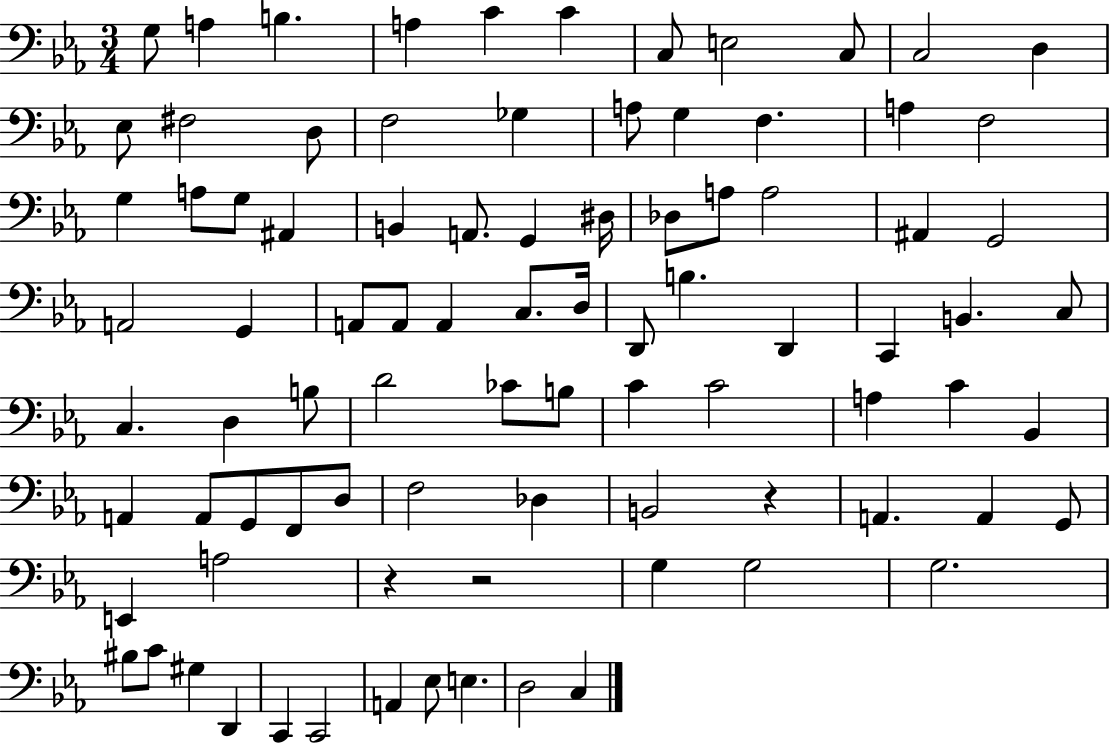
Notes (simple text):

G3/e A3/q B3/q. A3/q C4/q C4/q C3/e E3/h C3/e C3/h D3/q Eb3/e F#3/h D3/e F3/h Gb3/q A3/e G3/q F3/q. A3/q F3/h G3/q A3/e G3/e A#2/q B2/q A2/e. G2/q D#3/s Db3/e A3/e A3/h A#2/q G2/h A2/h G2/q A2/e A2/e A2/q C3/e. D3/s D2/e B3/q. D2/q C2/q B2/q. C3/e C3/q. D3/q B3/e D4/h Cb4/e B3/e C4/q C4/h A3/q C4/q Bb2/q A2/q A2/e G2/e F2/e D3/e F3/h Db3/q B2/h R/q A2/q. A2/q G2/e E2/q A3/h R/q R/h G3/q G3/h G3/h. B#3/e C4/e G#3/q D2/q C2/q C2/h A2/q Eb3/e E3/q. D3/h C3/q